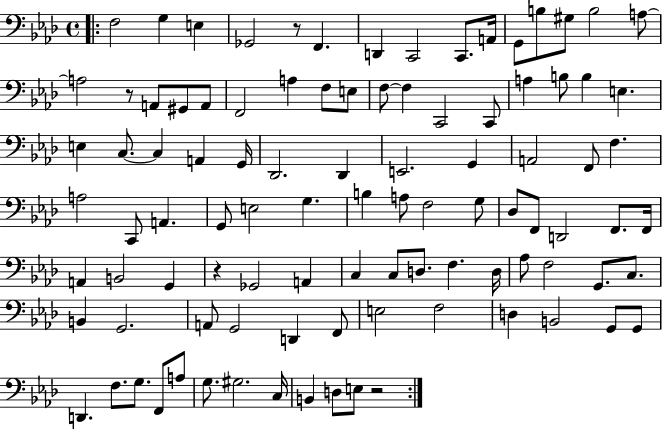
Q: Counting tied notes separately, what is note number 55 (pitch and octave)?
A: D2